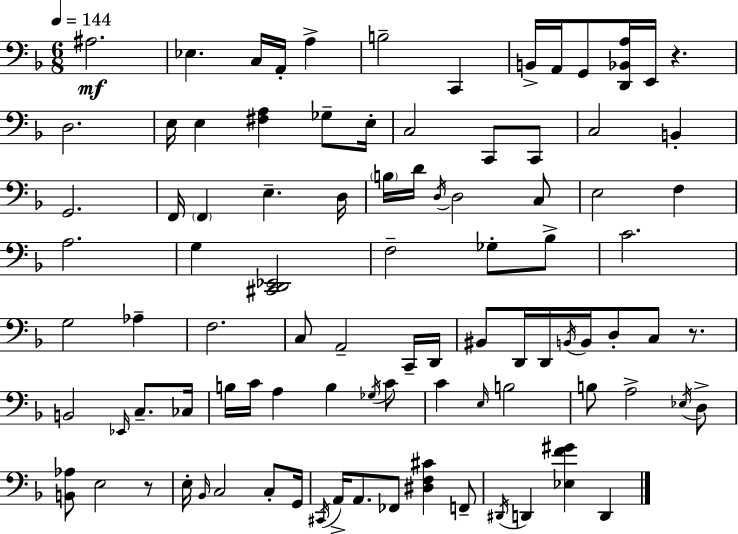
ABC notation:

X:1
T:
M:6/8
L:1/8
Q:1/4=144
K:Dm clef=bass
!mf!^A,6 | _E,3 C,/2 .A,,/2 !accent!A,2 | !tenuto!=B,4 C,,2 | !accent!=B,,/2 A,,/2 G,, [D,,_B,,A,]/2 E,,/2 z3 |
D,6 | E,/2 E,2 [^F,A,]2 !tenuto!_G, .E,/2 | C,4 C,, C,, | C,4 .=B,,2 |
G,,6 | F,,/2 F,,2 !tenuto!E,3 D,/2 | =B,/2 D/2 {/D,/2} D,4 C, | E,4 F,2 |
A,6 | G,2 [^C,,D,,_E,,]4 | !tenuto!F,4 ._G, !accent!B, | C6 |
G,4 !tenuto!_A,2 | F,6 | C, !tenuto!A,,4 !tenuto!C,,/2 D,,/2 | ^B,, D,,/2 D,,/2 {/=B,,/2} =B,,/2 .D, C, z3/2 |
=B,,4 {_E,,/2} !tenuto!C,3/2 _C,/2 | =B,/2 C/2 A,2 =B,2 {/_G,/2} C | C2 {E,/2} =B,4 | =B, !accent!A,4 {/_E,/2} !accent!D, |
[=B,,_A,] E,4 z | .E,/2 {B,,/2} C,4 .C, G,,/2 | {/^C,,/2} !accent!A,,/2 A,,3/2 _F,, [^D,=F,^C]2 !tenuto!=F,, | {/^D,,/2} =D,,2 [_E,F^G]2 =D,,2 |]